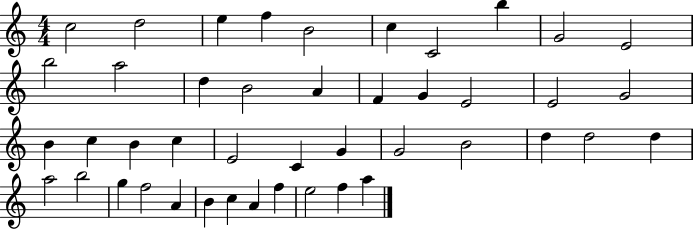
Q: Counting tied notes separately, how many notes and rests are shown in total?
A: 44